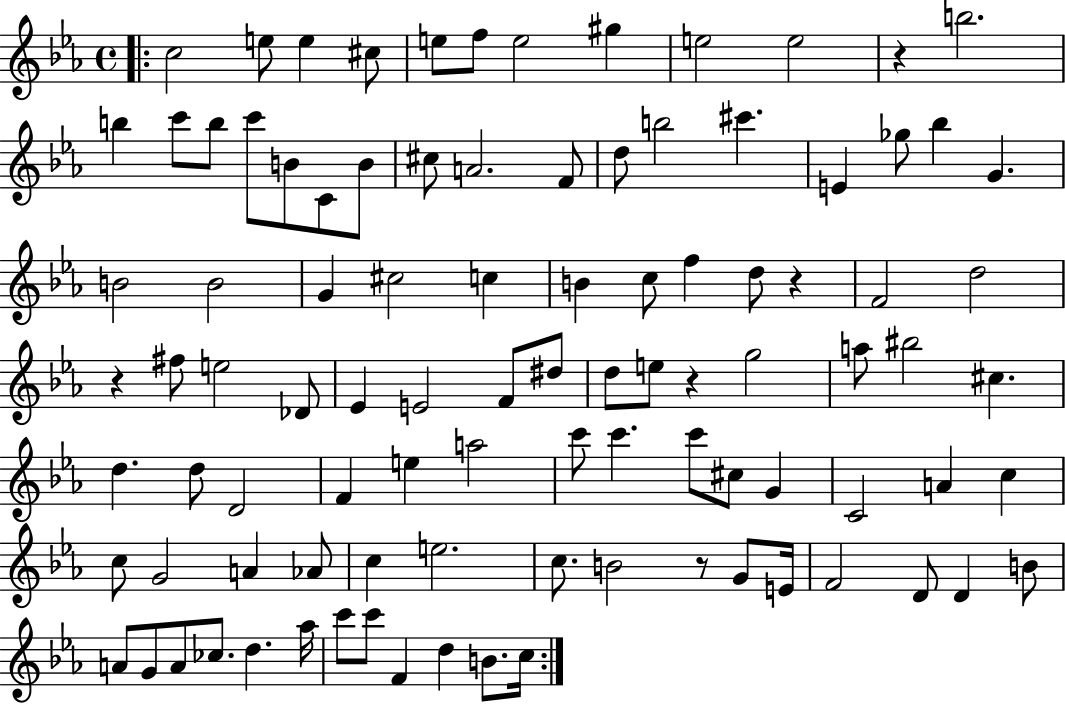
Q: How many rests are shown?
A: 5